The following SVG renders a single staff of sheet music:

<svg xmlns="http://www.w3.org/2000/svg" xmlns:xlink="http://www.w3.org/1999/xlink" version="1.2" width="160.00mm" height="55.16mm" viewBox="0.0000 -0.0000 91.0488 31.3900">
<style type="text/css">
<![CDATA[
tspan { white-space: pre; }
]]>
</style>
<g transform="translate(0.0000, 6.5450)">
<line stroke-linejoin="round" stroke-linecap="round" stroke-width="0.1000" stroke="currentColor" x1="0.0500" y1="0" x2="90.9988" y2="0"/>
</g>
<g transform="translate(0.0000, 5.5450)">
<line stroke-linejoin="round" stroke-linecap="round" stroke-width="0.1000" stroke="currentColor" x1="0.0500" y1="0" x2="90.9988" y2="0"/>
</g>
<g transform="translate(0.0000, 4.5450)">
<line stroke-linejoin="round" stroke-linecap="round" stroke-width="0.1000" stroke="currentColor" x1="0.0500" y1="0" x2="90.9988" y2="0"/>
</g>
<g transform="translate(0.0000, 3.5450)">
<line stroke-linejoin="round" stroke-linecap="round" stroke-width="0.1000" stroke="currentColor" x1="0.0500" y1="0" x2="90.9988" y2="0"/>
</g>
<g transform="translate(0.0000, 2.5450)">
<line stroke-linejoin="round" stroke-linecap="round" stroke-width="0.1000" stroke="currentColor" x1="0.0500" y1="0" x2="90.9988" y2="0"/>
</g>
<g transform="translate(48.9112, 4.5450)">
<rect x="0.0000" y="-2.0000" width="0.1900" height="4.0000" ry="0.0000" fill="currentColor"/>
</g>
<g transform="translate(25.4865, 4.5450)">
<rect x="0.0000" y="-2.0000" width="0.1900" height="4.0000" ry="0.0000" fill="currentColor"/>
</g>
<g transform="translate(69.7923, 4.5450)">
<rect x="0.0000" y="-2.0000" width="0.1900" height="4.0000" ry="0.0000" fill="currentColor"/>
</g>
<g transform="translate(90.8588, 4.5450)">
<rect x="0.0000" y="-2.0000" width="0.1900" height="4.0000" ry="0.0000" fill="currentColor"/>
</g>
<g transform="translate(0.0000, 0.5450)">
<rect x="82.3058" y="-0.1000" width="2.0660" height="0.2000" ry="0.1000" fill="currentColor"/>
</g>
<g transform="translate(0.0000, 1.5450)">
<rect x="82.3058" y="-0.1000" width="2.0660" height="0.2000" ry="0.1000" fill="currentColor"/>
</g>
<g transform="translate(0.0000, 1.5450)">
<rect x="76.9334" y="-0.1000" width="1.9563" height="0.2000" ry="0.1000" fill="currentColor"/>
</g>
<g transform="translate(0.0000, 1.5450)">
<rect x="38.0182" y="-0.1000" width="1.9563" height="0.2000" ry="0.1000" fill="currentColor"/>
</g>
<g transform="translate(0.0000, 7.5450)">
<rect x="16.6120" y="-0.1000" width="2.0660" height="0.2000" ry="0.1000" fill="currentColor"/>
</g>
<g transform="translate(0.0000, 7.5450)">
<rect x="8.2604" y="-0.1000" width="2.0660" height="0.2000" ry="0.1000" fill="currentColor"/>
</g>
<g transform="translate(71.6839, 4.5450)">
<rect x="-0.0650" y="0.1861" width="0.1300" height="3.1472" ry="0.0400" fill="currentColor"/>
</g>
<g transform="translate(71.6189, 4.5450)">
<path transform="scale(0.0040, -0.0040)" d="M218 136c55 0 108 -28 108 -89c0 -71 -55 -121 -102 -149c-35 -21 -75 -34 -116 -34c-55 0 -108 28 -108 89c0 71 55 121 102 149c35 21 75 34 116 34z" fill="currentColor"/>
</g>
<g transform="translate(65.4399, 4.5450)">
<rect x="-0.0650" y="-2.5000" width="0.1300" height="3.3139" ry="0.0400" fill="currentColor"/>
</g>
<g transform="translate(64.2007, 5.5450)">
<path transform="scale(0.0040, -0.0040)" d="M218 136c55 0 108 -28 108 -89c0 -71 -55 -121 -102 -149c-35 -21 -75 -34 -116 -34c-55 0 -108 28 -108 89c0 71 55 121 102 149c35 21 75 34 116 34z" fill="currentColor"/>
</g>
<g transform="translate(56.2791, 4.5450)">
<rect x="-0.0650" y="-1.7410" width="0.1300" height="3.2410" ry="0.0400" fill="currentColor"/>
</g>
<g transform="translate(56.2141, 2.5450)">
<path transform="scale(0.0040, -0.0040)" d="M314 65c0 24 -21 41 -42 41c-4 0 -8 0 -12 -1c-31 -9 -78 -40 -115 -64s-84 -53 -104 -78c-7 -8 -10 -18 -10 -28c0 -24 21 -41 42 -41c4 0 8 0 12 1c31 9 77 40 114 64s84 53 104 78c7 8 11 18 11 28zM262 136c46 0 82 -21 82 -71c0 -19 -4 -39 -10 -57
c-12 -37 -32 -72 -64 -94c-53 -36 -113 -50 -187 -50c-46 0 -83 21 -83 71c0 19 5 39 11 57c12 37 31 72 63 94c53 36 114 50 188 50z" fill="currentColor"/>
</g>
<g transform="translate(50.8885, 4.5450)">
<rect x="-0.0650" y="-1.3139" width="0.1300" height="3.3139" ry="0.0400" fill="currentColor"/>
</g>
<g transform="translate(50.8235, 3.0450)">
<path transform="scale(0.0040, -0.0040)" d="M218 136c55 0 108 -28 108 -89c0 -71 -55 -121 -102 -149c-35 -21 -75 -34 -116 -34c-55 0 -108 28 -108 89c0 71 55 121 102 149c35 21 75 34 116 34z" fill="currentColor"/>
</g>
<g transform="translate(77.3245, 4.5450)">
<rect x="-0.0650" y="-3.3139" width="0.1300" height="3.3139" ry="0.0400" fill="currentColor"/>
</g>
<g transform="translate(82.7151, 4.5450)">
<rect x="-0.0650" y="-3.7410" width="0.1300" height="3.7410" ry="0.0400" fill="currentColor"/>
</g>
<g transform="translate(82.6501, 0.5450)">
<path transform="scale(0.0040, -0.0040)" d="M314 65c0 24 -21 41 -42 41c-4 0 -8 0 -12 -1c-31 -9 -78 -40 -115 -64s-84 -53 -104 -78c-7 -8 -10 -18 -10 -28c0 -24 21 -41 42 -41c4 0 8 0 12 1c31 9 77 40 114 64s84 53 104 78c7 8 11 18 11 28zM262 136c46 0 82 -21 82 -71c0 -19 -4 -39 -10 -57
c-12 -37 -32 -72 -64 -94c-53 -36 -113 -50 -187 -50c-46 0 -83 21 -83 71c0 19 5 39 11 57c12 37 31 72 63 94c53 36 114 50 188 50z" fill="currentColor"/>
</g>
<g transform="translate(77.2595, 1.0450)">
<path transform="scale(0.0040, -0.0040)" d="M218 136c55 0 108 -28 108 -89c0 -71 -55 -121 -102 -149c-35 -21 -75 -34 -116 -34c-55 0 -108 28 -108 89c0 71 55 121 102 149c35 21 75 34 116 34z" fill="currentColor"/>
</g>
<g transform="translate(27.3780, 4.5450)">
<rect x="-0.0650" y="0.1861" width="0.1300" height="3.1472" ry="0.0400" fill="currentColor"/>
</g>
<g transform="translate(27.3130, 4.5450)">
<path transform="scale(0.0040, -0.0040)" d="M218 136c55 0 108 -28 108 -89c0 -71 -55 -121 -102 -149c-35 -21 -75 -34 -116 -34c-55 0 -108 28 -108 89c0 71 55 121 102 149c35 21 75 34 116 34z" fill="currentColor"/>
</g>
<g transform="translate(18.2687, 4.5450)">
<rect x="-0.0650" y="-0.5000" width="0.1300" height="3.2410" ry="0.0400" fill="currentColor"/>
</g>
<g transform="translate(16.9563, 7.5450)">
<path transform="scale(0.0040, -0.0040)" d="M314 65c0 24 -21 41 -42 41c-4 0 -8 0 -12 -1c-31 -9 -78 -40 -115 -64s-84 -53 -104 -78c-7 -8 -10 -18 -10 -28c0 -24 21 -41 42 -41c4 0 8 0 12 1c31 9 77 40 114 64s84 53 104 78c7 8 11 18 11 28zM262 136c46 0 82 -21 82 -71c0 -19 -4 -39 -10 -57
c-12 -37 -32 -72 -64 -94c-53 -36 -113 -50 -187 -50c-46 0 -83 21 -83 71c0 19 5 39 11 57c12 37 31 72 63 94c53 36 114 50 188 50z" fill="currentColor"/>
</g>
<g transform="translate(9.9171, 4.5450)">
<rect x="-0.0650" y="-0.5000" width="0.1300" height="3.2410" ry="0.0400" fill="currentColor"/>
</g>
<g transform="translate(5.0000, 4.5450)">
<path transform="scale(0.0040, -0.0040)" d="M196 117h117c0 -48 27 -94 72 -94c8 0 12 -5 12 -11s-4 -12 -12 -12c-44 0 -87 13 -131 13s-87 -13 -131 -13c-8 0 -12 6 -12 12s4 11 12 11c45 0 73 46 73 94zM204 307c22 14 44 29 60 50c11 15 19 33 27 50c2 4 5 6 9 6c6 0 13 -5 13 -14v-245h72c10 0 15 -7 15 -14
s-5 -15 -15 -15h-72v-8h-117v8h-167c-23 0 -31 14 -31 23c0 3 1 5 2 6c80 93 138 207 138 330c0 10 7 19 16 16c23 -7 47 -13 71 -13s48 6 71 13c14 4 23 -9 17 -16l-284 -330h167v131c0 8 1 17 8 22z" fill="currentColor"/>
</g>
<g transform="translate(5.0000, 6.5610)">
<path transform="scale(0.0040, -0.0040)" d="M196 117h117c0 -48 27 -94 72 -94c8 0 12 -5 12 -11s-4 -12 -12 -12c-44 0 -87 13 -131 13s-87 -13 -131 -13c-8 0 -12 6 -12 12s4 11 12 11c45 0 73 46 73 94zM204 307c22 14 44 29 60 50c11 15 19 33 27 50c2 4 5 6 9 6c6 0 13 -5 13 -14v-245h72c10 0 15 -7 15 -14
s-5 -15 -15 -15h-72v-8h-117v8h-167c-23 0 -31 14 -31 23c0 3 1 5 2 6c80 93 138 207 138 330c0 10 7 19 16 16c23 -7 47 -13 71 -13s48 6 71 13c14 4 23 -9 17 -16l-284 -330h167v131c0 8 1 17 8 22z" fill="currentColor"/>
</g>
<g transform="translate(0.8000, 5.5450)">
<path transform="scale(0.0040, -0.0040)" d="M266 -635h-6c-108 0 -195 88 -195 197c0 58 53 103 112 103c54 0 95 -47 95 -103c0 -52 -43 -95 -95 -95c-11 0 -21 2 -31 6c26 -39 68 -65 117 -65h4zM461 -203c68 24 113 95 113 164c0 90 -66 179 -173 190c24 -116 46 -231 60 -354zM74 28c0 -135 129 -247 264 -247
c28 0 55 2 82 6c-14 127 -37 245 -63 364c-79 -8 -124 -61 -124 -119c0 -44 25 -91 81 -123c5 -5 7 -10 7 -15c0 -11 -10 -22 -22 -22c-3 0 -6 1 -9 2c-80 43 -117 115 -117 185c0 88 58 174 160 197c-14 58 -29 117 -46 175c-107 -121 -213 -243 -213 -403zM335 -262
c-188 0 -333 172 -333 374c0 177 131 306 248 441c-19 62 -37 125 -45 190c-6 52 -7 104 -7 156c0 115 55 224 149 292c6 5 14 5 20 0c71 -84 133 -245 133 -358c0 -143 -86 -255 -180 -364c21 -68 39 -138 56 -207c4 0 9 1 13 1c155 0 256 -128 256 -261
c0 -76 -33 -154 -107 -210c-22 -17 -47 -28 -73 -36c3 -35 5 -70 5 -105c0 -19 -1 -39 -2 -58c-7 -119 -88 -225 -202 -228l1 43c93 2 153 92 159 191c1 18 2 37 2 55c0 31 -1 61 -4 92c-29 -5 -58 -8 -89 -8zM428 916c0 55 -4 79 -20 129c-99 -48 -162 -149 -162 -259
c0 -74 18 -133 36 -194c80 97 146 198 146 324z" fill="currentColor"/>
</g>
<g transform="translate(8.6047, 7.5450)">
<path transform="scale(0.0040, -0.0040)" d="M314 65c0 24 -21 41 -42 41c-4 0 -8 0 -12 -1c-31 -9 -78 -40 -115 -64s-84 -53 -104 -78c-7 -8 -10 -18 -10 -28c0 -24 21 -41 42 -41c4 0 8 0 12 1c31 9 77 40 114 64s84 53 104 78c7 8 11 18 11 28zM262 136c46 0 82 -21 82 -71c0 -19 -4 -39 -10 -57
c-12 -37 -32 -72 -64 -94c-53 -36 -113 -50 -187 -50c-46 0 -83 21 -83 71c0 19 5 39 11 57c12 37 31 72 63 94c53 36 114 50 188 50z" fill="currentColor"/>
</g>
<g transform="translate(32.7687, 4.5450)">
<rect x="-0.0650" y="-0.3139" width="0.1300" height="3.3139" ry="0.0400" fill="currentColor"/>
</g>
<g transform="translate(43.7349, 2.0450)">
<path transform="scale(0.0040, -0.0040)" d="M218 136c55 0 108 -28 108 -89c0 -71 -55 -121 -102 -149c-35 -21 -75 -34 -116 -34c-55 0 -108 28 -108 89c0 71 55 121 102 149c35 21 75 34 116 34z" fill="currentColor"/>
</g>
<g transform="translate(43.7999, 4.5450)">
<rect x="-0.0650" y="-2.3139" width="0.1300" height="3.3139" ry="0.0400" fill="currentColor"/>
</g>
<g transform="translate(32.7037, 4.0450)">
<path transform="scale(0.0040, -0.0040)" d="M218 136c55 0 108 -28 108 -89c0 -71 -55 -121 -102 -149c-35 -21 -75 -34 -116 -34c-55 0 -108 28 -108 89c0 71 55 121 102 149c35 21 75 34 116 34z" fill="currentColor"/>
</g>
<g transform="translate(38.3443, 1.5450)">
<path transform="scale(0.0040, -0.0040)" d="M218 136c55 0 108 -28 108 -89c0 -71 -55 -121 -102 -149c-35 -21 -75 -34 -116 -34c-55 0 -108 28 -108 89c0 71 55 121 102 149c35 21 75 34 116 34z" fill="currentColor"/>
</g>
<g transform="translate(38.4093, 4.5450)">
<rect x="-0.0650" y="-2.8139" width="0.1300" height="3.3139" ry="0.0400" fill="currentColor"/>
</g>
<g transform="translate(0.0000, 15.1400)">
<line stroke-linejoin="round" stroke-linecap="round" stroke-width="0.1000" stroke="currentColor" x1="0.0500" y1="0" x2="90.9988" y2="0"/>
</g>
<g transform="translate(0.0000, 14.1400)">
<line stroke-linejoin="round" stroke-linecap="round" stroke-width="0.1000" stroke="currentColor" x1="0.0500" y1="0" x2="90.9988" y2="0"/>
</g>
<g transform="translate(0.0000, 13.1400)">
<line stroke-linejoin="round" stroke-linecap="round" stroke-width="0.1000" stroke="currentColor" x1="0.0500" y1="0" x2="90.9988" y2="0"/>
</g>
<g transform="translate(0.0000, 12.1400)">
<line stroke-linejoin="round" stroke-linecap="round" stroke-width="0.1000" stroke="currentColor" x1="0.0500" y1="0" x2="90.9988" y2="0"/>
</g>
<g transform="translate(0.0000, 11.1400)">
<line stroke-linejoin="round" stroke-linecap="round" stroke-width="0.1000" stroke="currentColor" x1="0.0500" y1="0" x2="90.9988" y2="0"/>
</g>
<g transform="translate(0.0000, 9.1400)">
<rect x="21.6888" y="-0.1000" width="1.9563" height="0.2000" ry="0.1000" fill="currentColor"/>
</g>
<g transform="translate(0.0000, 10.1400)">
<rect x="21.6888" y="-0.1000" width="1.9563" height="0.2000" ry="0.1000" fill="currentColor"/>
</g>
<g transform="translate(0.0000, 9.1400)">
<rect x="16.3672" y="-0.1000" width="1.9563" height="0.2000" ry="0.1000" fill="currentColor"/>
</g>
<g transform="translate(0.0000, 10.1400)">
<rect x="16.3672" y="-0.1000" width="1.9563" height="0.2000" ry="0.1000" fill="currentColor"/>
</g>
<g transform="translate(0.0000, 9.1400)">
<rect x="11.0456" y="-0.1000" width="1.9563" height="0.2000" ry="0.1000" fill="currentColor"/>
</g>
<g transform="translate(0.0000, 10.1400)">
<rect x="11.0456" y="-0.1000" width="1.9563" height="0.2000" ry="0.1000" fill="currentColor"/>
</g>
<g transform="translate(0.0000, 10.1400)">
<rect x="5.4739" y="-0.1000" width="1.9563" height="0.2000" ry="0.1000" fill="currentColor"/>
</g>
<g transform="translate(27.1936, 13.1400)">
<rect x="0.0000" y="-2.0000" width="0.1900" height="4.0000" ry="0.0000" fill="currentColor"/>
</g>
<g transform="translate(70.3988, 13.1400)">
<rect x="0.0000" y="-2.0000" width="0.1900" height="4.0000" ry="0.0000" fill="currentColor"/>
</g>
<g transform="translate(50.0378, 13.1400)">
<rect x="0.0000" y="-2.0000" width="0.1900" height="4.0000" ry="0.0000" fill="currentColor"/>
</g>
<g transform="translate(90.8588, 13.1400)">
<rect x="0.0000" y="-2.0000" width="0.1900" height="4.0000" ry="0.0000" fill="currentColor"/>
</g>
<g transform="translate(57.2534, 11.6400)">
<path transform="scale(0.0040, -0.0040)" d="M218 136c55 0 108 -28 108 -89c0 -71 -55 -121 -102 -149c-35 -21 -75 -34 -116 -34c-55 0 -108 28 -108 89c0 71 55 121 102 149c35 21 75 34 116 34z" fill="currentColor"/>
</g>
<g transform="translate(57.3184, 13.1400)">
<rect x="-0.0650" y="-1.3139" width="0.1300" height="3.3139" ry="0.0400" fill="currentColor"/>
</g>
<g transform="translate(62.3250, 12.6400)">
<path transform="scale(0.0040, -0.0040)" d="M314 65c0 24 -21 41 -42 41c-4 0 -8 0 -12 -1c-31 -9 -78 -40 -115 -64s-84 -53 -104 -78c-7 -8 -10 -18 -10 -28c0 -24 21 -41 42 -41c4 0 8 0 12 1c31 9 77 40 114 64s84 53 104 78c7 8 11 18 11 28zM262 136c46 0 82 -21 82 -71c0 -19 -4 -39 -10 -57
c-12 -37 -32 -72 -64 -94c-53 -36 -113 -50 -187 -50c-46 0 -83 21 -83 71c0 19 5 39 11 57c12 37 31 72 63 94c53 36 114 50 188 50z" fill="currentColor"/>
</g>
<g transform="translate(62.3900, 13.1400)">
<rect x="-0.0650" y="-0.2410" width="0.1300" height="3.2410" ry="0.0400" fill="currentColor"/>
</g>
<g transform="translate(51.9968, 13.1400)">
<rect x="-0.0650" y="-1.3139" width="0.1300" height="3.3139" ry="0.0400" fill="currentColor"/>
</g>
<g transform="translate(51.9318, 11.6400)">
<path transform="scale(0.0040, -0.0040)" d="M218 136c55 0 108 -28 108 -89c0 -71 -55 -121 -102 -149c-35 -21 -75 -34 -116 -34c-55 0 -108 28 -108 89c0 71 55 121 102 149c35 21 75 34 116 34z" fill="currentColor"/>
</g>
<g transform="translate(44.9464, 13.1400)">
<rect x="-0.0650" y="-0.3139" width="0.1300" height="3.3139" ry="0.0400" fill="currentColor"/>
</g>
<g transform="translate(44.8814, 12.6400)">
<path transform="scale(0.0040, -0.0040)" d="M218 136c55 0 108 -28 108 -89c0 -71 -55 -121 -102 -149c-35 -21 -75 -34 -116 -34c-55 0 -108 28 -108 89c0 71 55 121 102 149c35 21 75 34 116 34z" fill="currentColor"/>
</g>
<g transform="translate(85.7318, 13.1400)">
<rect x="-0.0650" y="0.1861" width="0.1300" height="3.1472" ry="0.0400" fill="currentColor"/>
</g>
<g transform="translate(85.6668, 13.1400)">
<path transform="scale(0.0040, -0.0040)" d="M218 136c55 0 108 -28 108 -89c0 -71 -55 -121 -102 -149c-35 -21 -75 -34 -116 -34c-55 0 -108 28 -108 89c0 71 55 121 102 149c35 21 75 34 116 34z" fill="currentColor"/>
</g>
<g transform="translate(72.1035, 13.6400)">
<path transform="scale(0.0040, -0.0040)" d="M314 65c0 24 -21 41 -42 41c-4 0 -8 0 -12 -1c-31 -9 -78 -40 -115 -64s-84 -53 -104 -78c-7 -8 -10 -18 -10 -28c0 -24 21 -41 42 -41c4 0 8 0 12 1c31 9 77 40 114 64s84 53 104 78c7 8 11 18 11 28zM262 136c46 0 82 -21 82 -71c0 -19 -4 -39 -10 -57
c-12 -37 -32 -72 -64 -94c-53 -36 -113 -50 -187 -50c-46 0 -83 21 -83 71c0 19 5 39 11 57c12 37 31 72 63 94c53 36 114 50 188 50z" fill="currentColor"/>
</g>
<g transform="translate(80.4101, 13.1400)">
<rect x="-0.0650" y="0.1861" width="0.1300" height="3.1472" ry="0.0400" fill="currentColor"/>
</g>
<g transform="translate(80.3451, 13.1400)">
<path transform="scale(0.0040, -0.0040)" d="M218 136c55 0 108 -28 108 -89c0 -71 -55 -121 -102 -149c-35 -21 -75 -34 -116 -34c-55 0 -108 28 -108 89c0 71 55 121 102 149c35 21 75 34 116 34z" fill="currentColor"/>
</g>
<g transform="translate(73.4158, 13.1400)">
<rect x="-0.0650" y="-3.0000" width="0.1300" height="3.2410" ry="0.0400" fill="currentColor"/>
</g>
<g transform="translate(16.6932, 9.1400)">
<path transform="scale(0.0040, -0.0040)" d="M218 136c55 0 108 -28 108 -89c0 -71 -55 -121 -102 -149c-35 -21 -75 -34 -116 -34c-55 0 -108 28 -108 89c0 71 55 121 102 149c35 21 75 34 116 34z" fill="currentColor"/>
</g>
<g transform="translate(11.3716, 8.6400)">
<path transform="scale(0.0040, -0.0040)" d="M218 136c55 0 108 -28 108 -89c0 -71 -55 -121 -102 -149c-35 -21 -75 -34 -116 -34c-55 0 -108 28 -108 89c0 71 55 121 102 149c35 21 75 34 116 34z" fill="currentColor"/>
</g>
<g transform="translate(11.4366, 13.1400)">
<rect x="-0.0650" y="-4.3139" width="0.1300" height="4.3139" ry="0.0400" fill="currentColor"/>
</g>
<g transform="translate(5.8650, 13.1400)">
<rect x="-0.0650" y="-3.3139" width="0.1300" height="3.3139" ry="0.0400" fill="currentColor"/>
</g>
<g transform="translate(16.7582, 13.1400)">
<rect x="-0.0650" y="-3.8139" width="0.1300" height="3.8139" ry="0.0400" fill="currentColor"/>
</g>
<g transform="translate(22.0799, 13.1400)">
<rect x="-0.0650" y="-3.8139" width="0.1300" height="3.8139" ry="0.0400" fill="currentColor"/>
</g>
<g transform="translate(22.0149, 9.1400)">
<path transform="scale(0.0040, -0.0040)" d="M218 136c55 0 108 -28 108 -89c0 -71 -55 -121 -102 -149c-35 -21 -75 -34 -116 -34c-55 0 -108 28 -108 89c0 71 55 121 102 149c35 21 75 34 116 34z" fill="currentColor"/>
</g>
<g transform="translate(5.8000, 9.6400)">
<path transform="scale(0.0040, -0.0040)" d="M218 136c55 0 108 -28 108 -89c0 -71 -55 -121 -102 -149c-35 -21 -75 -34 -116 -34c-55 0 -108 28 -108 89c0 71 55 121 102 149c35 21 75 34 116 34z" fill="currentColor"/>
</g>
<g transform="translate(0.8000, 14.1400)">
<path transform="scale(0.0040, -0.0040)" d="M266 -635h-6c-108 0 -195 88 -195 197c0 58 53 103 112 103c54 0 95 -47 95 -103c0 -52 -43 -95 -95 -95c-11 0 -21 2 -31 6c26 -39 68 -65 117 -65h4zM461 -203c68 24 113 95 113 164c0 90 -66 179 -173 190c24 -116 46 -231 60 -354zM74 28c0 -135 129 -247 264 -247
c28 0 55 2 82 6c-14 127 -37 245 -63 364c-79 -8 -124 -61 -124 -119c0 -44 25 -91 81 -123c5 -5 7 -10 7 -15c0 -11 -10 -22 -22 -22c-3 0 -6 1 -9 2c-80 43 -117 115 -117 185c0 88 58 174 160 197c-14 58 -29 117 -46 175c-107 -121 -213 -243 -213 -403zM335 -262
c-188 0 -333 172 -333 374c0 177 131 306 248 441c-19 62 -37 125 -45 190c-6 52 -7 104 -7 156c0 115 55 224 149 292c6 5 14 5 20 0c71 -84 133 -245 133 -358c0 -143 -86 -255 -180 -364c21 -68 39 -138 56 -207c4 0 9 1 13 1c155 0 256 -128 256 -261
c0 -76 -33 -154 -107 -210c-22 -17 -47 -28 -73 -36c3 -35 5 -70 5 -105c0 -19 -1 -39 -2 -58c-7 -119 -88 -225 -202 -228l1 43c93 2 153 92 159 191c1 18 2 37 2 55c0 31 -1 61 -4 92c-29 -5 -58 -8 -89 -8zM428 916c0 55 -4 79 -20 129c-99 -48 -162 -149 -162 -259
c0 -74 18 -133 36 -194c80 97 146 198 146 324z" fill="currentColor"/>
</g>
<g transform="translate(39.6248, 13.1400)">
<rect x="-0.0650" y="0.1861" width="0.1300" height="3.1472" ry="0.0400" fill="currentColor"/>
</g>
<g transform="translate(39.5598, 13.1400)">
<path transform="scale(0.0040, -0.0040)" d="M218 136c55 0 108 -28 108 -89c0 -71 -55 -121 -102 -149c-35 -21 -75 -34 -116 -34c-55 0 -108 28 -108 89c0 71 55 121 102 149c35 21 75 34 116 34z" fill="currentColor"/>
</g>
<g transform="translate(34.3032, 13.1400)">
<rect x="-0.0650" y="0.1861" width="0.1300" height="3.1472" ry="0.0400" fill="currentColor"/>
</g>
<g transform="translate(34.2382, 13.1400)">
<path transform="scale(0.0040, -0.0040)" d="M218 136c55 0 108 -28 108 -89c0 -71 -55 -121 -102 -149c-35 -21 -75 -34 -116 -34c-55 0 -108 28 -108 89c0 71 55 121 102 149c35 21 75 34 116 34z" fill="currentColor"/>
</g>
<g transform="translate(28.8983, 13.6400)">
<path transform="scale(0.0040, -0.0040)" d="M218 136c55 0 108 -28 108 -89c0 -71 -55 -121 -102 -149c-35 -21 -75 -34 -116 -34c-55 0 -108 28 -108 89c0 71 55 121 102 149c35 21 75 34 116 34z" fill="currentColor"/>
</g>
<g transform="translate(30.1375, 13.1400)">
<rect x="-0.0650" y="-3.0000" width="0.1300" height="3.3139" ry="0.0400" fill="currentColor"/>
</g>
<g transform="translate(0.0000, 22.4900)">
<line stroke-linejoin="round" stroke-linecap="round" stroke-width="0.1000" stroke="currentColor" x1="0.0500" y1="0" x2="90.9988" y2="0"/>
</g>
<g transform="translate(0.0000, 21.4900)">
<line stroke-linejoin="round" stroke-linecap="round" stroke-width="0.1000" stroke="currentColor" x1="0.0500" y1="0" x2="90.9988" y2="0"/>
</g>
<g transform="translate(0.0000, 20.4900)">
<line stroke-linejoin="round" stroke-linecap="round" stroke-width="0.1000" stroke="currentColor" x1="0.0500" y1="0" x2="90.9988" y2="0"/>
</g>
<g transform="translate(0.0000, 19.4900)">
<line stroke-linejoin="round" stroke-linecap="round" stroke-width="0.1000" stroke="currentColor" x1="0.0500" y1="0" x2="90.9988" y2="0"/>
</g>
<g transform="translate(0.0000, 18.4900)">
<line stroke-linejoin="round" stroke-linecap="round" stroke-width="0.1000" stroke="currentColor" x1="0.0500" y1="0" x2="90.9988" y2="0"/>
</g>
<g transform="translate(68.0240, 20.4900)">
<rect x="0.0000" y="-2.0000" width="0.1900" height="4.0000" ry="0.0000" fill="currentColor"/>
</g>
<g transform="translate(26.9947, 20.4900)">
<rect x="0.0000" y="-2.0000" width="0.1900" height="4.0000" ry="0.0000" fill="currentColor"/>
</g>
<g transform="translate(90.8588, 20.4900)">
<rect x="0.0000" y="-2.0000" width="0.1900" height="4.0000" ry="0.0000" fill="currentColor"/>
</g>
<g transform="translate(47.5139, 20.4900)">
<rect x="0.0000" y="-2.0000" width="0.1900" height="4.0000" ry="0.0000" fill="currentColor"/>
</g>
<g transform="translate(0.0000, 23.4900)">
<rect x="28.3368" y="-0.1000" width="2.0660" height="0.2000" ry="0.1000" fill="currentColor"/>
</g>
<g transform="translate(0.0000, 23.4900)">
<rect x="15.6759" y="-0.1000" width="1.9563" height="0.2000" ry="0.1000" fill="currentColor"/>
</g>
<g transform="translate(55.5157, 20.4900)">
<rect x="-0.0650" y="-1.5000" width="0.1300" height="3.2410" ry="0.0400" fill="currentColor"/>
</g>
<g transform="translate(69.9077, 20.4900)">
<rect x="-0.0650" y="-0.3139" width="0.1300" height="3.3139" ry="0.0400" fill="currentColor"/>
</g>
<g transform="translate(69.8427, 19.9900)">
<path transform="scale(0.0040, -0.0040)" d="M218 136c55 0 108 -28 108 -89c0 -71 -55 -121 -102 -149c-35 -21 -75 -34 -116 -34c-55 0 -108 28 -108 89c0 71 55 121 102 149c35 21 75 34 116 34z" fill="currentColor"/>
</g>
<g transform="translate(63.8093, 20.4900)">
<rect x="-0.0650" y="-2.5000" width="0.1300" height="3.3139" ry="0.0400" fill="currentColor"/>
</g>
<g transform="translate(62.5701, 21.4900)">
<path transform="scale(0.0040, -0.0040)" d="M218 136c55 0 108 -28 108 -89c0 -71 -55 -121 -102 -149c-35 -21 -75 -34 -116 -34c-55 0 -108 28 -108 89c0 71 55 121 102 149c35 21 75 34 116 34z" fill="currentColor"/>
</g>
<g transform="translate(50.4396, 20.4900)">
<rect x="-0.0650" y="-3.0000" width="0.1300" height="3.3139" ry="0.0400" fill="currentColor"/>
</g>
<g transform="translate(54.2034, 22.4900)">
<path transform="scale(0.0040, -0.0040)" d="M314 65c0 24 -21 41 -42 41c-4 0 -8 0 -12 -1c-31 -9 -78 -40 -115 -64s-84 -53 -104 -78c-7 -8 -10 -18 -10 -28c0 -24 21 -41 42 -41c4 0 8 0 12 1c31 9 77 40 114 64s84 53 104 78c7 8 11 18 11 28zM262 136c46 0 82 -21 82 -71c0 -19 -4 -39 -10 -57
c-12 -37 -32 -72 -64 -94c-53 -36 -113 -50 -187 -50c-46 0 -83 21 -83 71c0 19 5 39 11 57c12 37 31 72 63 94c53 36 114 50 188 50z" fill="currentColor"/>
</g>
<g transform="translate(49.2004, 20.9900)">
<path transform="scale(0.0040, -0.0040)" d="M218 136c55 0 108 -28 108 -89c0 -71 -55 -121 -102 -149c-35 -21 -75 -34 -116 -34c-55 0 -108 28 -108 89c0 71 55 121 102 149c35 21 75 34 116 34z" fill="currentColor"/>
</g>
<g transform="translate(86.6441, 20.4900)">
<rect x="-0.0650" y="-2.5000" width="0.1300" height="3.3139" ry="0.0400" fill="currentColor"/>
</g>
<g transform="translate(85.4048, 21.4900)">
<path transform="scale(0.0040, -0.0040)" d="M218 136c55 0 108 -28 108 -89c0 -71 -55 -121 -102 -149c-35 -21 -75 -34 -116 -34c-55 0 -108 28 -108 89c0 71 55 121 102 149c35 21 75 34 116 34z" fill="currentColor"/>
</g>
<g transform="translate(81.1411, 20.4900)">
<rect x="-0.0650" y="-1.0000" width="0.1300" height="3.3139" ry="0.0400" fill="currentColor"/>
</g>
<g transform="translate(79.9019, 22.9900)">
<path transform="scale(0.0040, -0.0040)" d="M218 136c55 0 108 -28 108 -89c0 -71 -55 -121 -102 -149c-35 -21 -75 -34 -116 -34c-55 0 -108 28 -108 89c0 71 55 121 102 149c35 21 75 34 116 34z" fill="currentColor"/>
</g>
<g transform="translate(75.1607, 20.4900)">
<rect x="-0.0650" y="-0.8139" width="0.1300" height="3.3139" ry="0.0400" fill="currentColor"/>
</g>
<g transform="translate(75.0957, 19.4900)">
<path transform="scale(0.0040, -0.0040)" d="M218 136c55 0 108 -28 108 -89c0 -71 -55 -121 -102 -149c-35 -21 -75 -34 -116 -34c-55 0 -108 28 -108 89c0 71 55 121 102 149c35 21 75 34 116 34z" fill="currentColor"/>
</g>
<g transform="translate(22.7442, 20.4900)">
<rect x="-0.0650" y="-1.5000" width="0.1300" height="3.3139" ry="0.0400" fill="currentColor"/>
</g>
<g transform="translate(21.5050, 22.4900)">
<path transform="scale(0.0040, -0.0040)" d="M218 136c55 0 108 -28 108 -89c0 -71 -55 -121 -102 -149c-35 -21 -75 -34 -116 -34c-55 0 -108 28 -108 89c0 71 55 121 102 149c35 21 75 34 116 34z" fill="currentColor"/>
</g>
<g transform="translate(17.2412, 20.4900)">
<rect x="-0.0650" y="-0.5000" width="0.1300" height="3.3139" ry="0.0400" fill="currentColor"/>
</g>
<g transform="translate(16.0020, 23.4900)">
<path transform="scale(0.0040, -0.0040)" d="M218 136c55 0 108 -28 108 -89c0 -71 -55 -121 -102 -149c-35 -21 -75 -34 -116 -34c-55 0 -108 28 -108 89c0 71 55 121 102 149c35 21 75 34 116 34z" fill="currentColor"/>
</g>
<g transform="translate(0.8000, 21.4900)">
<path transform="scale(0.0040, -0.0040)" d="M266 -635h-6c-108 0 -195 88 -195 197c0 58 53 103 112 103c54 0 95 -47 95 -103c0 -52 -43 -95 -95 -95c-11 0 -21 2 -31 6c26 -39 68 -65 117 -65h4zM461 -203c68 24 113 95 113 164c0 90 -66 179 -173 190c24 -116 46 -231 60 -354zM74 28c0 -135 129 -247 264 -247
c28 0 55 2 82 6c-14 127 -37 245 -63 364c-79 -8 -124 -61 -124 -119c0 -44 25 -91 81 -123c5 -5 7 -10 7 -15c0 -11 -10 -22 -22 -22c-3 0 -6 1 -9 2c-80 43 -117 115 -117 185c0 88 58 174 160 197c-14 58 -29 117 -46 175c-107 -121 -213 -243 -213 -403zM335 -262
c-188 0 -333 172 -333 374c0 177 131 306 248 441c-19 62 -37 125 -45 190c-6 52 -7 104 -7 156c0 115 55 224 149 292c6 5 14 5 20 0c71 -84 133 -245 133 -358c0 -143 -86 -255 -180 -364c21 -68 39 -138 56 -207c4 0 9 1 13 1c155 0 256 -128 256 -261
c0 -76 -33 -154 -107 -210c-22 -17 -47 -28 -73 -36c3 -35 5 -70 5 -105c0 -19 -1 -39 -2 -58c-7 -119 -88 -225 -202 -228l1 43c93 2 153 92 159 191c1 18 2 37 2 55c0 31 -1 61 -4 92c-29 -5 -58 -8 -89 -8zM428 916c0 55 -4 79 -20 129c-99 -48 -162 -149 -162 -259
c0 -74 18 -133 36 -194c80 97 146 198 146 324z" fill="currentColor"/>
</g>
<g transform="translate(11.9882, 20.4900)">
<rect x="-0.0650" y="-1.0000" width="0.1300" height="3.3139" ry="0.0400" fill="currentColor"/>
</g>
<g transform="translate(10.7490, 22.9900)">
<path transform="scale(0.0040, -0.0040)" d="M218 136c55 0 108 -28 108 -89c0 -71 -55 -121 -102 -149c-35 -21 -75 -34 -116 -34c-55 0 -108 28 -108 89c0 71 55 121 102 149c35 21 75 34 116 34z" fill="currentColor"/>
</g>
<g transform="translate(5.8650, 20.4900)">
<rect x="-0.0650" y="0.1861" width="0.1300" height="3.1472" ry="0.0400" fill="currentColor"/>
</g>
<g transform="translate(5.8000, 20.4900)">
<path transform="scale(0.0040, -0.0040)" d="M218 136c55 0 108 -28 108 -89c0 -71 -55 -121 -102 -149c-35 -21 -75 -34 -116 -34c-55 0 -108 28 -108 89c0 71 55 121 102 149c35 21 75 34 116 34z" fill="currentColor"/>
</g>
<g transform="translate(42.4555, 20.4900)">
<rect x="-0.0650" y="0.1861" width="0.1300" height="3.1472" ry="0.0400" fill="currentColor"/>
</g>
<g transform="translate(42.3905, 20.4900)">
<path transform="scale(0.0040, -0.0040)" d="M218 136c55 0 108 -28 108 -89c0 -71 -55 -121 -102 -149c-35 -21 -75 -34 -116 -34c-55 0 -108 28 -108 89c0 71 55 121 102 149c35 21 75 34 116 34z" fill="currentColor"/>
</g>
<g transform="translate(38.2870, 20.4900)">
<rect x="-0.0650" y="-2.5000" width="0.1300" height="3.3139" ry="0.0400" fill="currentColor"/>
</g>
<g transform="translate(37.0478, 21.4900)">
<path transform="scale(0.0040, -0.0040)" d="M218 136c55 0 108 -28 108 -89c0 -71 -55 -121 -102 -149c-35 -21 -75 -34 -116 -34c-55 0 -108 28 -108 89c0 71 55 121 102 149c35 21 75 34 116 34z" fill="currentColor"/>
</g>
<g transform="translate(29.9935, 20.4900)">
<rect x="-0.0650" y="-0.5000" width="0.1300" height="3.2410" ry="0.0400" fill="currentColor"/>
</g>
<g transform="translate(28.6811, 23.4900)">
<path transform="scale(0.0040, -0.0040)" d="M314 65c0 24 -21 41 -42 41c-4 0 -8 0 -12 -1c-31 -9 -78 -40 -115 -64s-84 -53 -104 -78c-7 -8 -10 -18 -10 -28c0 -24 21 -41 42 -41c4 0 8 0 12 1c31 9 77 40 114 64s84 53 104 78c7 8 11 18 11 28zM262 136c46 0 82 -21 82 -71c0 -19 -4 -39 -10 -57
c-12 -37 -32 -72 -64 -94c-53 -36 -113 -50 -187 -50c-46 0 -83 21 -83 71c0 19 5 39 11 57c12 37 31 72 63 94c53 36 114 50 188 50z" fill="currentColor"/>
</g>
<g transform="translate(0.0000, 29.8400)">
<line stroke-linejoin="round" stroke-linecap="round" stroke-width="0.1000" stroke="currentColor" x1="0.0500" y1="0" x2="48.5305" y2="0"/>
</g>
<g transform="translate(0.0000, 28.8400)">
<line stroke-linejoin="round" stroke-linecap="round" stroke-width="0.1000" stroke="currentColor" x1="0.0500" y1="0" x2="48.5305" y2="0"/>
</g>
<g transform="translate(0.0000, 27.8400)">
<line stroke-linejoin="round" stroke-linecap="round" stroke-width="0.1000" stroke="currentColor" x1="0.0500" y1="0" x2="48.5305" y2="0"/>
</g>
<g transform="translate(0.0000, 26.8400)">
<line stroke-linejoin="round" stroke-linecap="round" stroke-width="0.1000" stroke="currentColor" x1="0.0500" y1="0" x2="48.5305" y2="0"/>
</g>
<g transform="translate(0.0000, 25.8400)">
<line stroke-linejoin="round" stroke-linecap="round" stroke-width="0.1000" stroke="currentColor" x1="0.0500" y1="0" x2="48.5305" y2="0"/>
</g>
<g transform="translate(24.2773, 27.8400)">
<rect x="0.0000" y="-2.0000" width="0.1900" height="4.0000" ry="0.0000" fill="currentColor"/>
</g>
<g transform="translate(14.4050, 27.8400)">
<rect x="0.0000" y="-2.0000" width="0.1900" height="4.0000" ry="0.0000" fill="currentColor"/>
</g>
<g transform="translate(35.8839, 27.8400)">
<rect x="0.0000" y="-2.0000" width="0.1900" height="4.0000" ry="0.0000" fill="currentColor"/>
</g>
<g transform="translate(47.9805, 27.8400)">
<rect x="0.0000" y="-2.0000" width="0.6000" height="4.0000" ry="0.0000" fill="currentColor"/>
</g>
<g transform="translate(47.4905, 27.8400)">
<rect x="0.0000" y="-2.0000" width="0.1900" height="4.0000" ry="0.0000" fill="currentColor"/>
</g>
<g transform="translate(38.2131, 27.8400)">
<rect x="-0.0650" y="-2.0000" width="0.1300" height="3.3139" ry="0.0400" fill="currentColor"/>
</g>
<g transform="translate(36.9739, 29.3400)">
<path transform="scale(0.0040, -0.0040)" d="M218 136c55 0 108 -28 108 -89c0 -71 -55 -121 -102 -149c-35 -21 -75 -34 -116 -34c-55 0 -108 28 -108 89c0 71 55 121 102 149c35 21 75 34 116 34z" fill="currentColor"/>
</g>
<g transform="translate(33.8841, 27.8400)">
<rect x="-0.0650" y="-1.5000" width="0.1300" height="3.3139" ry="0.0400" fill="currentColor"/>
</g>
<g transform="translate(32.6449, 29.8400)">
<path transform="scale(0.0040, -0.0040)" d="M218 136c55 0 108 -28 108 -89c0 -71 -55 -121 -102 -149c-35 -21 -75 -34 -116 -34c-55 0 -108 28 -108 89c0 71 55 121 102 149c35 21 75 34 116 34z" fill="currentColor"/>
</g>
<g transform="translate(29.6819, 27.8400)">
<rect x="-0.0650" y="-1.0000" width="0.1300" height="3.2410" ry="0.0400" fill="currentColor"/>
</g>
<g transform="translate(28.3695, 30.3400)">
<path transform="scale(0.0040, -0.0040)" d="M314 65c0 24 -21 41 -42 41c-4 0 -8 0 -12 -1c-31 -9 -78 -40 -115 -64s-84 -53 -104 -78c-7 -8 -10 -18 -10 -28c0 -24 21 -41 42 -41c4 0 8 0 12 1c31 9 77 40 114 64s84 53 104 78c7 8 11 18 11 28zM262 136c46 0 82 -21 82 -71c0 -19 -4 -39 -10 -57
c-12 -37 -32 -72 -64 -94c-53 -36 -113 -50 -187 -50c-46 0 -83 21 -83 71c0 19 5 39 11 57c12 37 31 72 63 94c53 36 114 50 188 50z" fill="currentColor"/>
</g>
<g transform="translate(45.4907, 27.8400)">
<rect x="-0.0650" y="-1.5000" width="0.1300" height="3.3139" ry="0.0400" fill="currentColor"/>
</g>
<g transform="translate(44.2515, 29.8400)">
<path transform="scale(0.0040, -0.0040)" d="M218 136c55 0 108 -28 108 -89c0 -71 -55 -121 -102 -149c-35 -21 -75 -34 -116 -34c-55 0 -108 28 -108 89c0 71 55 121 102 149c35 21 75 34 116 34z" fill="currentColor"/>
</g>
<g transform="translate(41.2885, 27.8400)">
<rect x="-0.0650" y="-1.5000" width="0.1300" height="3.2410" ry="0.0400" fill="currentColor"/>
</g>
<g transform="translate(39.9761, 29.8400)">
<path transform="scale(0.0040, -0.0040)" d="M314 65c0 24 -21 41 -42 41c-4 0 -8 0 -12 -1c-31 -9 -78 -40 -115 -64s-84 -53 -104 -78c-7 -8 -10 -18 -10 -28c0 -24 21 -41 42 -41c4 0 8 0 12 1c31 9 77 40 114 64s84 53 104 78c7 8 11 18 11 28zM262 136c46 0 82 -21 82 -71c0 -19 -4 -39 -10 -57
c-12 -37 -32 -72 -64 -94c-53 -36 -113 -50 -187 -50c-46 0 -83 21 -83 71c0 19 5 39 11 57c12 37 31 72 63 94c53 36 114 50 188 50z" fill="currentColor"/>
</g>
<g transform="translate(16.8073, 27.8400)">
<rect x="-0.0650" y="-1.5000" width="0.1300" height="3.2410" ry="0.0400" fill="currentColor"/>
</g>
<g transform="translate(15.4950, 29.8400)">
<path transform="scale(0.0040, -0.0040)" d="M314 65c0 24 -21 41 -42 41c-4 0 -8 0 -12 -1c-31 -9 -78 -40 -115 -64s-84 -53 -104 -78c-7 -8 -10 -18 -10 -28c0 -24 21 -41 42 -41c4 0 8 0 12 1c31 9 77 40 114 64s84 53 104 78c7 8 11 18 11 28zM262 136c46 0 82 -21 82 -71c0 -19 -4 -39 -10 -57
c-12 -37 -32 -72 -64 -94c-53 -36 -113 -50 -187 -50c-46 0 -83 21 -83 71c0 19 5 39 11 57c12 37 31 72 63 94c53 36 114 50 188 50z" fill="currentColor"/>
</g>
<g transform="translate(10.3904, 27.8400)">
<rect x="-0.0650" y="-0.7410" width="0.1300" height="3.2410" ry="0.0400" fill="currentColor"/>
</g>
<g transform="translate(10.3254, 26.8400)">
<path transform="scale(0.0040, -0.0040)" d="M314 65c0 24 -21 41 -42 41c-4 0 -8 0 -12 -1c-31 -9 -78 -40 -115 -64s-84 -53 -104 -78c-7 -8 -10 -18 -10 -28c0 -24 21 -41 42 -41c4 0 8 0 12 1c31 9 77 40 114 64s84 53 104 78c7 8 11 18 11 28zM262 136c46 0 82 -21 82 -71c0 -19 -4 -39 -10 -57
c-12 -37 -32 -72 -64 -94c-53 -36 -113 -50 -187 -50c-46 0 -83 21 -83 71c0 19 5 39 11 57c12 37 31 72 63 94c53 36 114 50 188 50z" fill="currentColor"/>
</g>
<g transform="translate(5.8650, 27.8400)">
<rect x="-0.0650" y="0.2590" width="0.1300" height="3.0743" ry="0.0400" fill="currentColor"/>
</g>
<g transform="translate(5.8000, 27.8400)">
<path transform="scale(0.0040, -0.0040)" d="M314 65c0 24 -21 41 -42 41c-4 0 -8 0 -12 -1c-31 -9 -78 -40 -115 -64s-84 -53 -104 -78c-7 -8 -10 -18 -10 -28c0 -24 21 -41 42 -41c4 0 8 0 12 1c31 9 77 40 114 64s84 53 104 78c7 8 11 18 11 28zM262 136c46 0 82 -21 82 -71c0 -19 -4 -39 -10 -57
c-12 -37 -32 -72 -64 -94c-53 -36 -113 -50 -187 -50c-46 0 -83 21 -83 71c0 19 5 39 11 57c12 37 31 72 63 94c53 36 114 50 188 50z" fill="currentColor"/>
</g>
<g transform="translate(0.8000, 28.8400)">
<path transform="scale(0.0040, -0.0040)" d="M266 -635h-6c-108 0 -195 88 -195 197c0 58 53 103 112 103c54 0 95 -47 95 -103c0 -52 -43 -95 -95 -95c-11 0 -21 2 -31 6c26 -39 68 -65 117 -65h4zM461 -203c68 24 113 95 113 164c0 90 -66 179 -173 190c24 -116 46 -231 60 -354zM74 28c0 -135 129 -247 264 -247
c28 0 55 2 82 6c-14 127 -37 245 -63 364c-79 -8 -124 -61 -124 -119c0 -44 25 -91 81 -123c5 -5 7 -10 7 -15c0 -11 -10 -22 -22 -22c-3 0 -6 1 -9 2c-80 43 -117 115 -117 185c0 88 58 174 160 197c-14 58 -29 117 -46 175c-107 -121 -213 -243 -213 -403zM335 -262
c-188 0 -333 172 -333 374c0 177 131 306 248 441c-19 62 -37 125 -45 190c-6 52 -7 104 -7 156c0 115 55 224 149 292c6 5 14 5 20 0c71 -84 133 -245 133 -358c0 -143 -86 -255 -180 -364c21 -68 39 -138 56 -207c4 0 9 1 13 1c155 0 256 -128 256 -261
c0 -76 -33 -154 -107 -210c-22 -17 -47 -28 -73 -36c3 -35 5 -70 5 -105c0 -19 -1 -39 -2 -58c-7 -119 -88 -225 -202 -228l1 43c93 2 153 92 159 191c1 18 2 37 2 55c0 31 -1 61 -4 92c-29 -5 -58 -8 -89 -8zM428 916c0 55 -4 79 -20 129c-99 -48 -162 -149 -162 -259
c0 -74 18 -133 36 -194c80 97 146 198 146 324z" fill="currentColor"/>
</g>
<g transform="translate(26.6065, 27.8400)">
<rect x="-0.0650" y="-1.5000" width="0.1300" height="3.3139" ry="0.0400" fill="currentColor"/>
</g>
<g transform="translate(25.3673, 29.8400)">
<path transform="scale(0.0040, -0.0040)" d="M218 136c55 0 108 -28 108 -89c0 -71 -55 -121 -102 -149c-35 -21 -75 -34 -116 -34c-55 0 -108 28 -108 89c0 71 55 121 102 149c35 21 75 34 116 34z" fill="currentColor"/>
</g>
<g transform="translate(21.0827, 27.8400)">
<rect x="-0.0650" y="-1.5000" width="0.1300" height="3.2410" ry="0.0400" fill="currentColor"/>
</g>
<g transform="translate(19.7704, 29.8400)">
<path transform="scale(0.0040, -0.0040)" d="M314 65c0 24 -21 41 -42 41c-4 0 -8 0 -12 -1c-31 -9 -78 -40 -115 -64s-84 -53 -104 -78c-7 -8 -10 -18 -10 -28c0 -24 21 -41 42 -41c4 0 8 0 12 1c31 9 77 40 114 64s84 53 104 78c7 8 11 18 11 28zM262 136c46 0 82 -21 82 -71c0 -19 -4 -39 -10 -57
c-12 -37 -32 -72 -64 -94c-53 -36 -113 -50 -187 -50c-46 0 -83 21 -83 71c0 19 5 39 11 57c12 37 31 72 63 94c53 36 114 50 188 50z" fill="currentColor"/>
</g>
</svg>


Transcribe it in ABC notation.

X:1
T:
M:4/4
L:1/8
K:C
C4 C4 | B2 c2 a2 g2 | e2 f4 G2 | B2 b2 c'4 |
b2 d'2 c'2 c'2 | A2 B2 B2 c2 | e2 e2 c4 | A4 B2 B2 |
B2 D2 C2 E2 | C4 G2 B2 | A2 E4 G2 | c2 d2 D2 G2 |
B4 d4 | E4 E4 | E2 D4 E2 | F2 E4 E2 |]